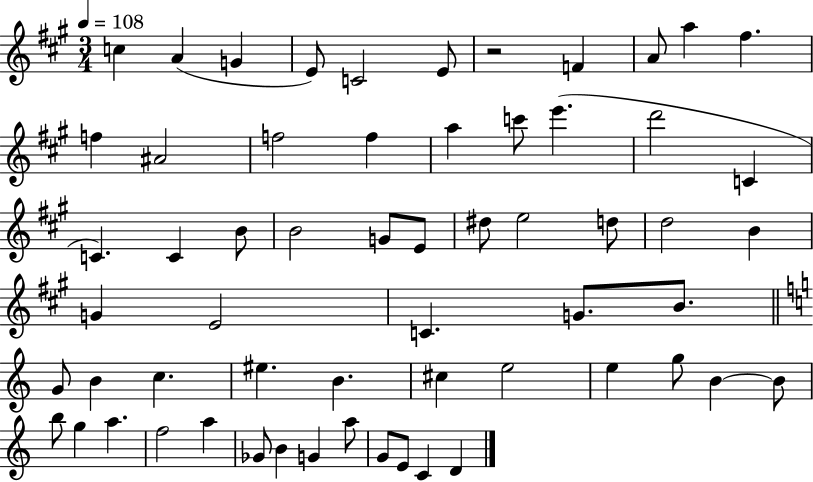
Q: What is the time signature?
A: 3/4